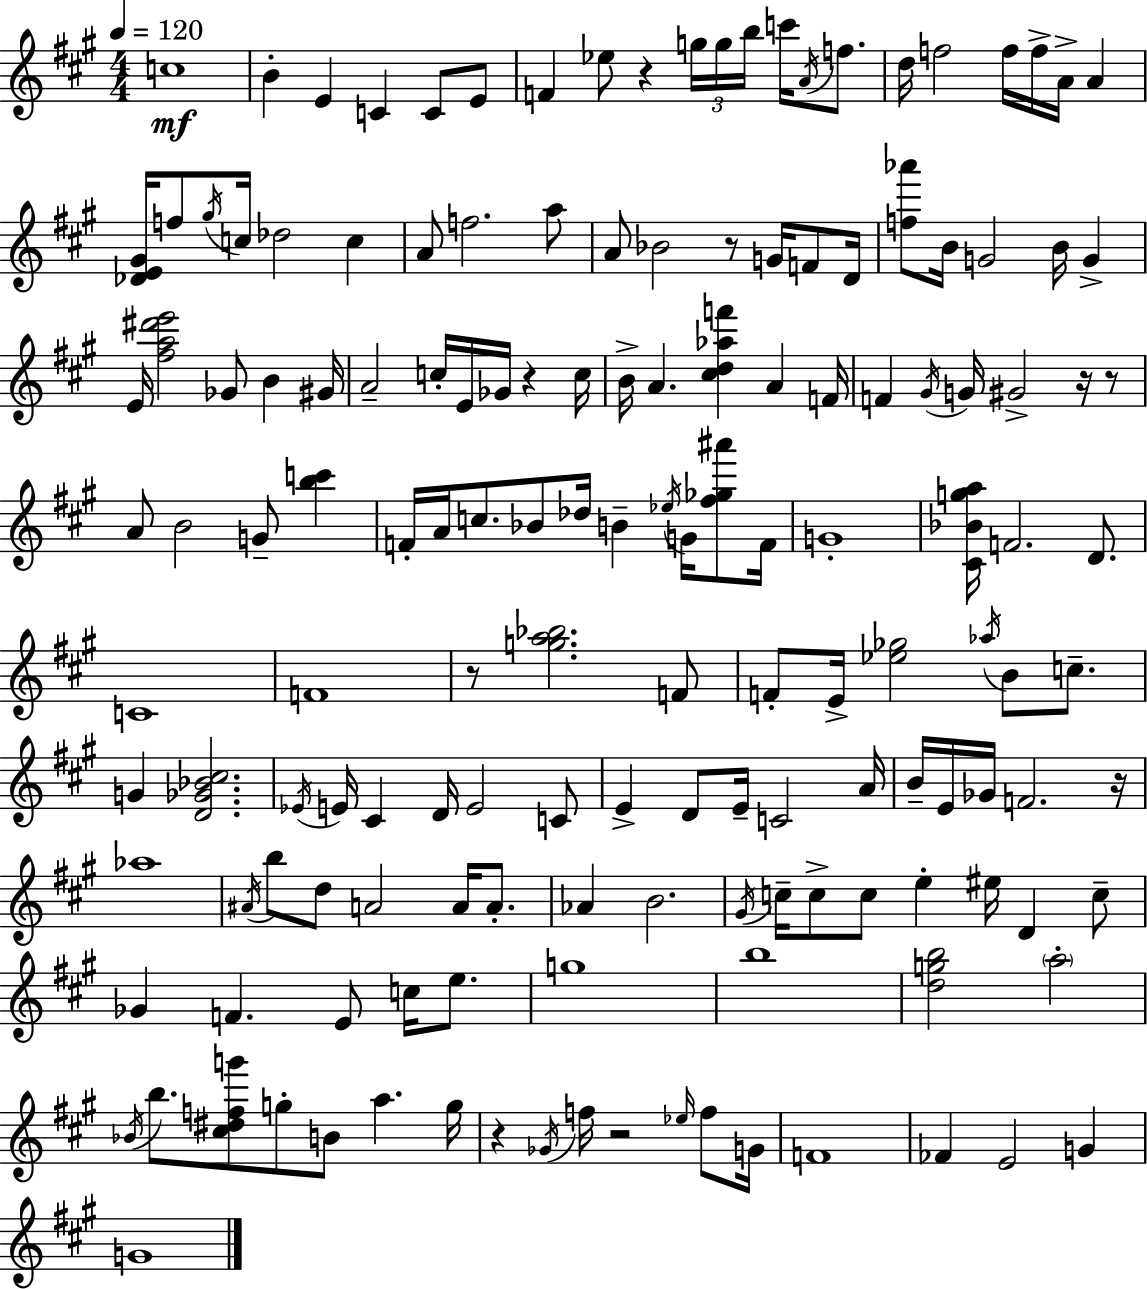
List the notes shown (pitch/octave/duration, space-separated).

C5/w B4/q E4/q C4/q C4/e E4/e F4/q Eb5/e R/q 3(G5/s G5/s B5/s) C6/s {A4/s} F5/e. D5/s F5/h F5/s F5/s A4/s A4/q [Db4,E4,G#4]/s F5/e {G#5/s} C5/s Db5/h C5/q A4/e F5/h. A5/e A4/e Bb4/h R/e G4/s F4/e D4/s [F5,Ab6]/e B4/s G4/h B4/s G4/q E4/s [F#5,A5,D#6,E6]/h Gb4/e B4/q G#4/s A4/h C5/s E4/s Gb4/s R/q C5/s B4/s A4/q. [C#5,D5,Ab5,F6]/q A4/q F4/s F4/q {G#4/s} G4/s G#4/h R/s R/e A4/e B4/h G4/e [B5,C6]/q F4/s A4/s C5/e. Bb4/e Db5/s B4/q {Eb5/s} G4/s [F#5,Gb5,A#6]/e F4/s G4/w [C#4,Bb4,G5,A5]/s F4/h. D4/e. C4/w F4/w R/e [G5,A5,Bb5]/h. F4/e F4/e E4/s [Eb5,Gb5]/h {Ab5/s} B4/e C5/e. G4/q [D4,Gb4,Bb4,C#5]/h. {Eb4/s} E4/s C#4/q D4/s E4/h C4/e E4/q D4/e E4/s C4/h A4/s B4/s E4/s Gb4/s F4/h. R/s Ab5/w {A#4/s} B5/e D5/e A4/h A4/s A4/e. Ab4/q B4/h. {G#4/s} C5/s C5/e C5/e E5/q E#5/s D4/q C5/e Gb4/q F4/q. E4/e C5/s E5/e. G5/w B5/w [D5,G5,B5]/h A5/h {Bb4/s} B5/e. [C#5,D#5,F5,G6]/e G5/e B4/e A5/q. G5/s R/q {Gb4/s} F5/s R/h {Eb5/s} F5/e G4/s F4/w Fb4/q E4/h G4/q G4/w